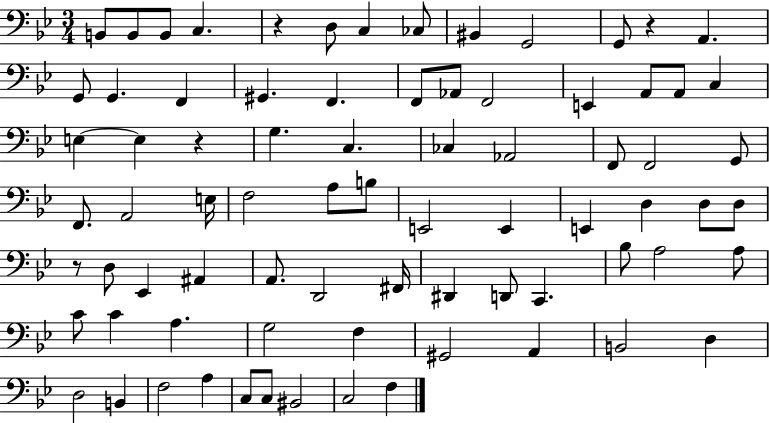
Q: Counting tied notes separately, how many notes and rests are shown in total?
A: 78